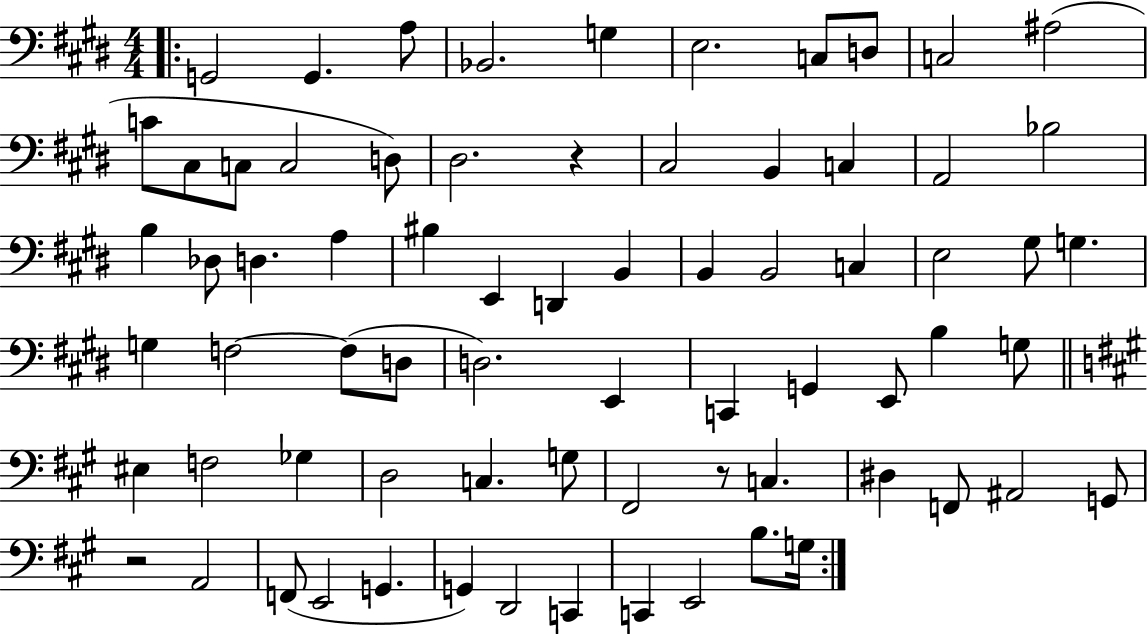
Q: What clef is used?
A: bass